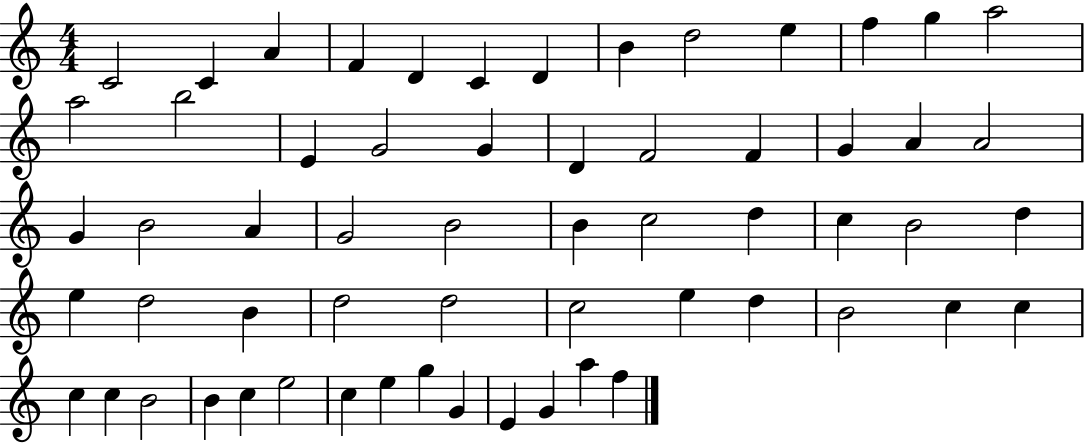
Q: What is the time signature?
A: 4/4